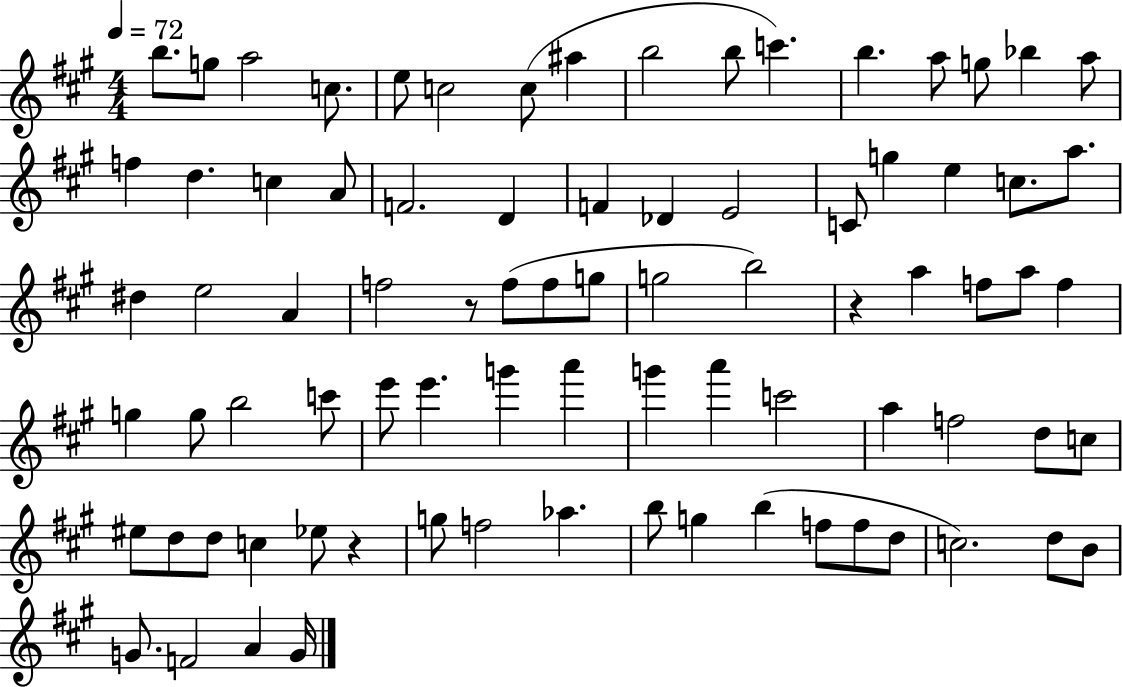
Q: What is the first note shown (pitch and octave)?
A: B5